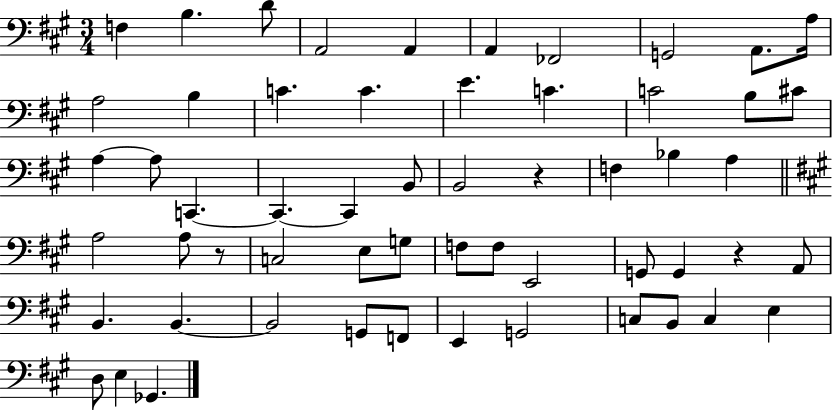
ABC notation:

X:1
T:
M:3/4
L:1/8
K:A clef=bass
=F,2 B,3 D | A,,4 A,,2 | A,,2 _F,,4 | =G,,4 A,,3/2 A,/2 |
A,4 B,2 | =C3 =C3 | E3 =C3 | =C4 B, ^C |
A,2- A, =C,,3- | =C,,3- =C,,2 B,, | B,,4 z2 | =F,2 _B,2 A,2 ||
K:A clef=bass
A,4 A, z | =C,4 E, =G, | =F, =F, E,,4 | =G,, =G,,2 z2 A,, |
B,,3 B,,3- | B,,4 =G,, =F,, | E,,2 =G,,4 | =C, B,, =C,2 E,2 |
D, E,2 _G,,3 |]